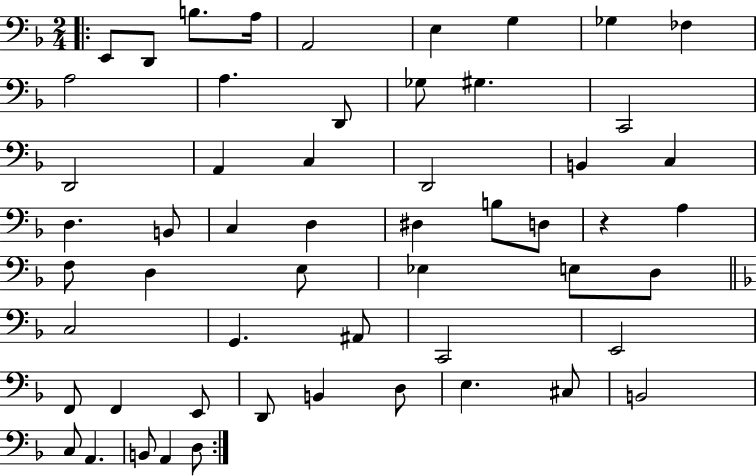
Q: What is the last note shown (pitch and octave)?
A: D3